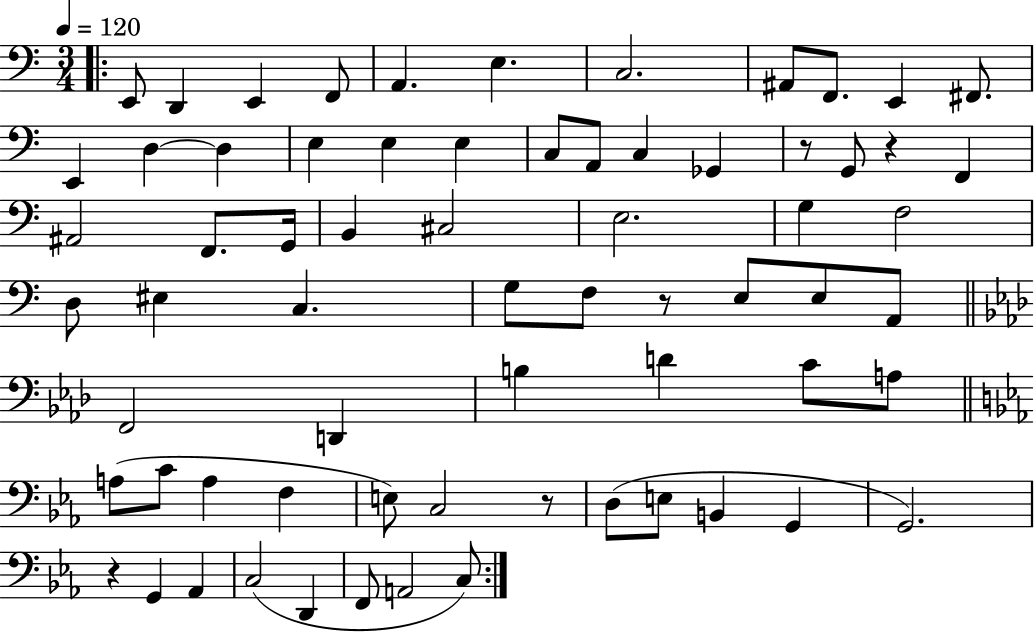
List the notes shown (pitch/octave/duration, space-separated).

E2/e D2/q E2/q F2/e A2/q. E3/q. C3/h. A#2/e F2/e. E2/q F#2/e. E2/q D3/q D3/q E3/q E3/q E3/q C3/e A2/e C3/q Gb2/q R/e G2/e R/q F2/q A#2/h F2/e. G2/s B2/q C#3/h E3/h. G3/q F3/h D3/e E#3/q C3/q. G3/e F3/e R/e E3/e E3/e A2/e F2/h D2/q B3/q D4/q C4/e A3/e A3/e C4/e A3/q F3/q E3/e C3/h R/e D3/e E3/e B2/q G2/q G2/h. R/q G2/q Ab2/q C3/h D2/q F2/e A2/h C3/e